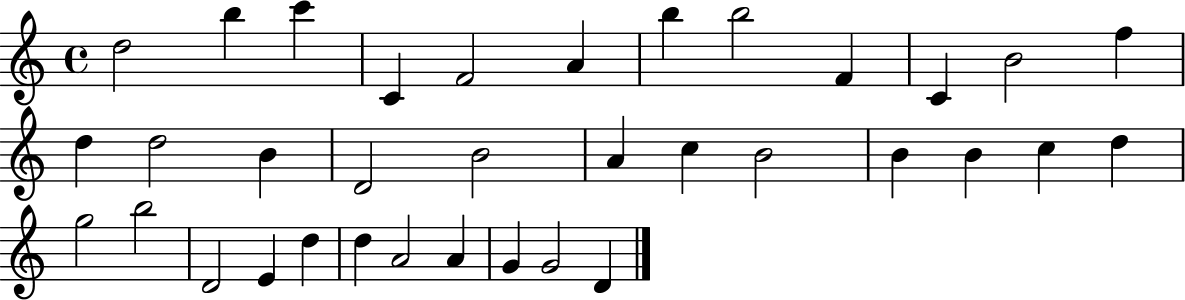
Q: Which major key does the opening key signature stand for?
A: C major